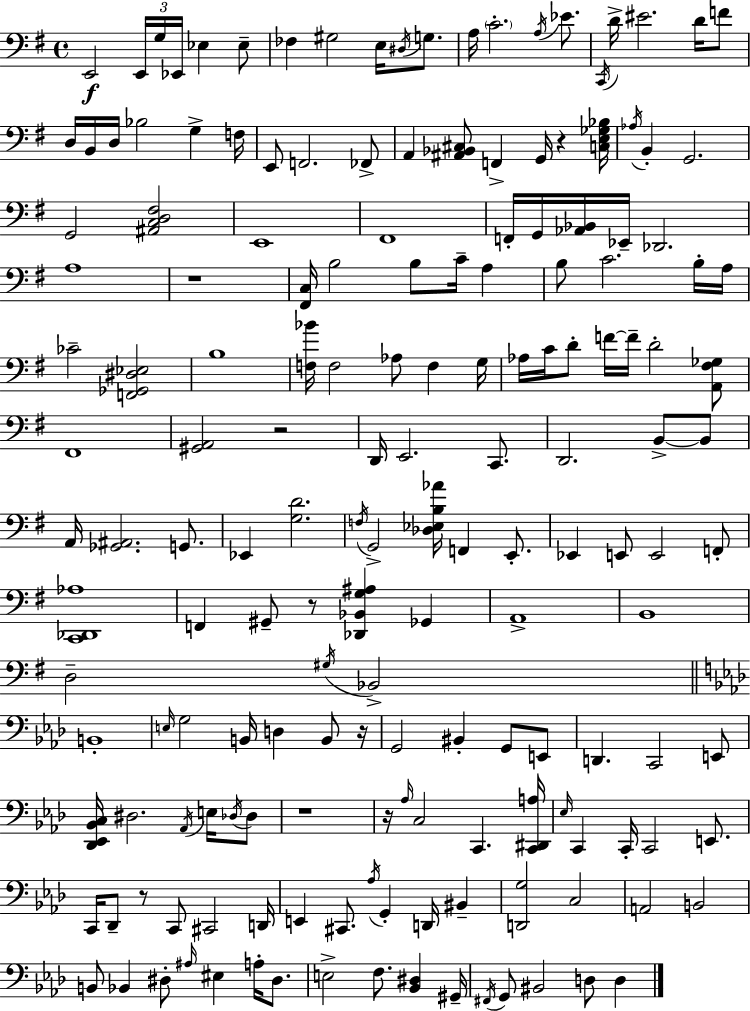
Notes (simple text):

E2/h 3(E2/s G3/s Eb2/s) Eb3/q Eb3/e Fb3/q G#3/h E3/s {D#3/s} G3/e. A3/s C4/h. {A3/s} Eb4/e. {C2/s} D4/s E#4/h. D4/s F4/e D3/s B2/s D3/s Bb3/h G3/q F3/s E2/e F2/h. Fb2/e A2/q [A#2,Bb2,C#3]/e F2/q G2/s R/q [C3,E3,Gb3,Bb3]/s {Ab3/s} B2/q G2/h. G2/h [A#2,C3,D3,F#3]/h E2/w F#2/w F2/s G2/s [Ab2,Bb2]/s Eb2/s Db2/h. A3/w R/w [F#2,C3]/s B3/h B3/e C4/s A3/q B3/e C4/h. B3/s A3/s Cb4/h [F2,Gb2,D#3,Eb3]/h B3/w [F3,Bb4]/s F3/h Ab3/e F3/q G3/s Ab3/s C4/s D4/e F4/s F4/s D4/h [A2,F#3,Gb3]/e F#2/w [G#2,A2]/h R/h D2/s E2/h. C2/e. D2/h. B2/e B2/e A2/s [Gb2,A#2]/h. G2/e. Eb2/q [G3,D4]/h. {F3/s} G2/h [Db3,Eb3,B3,Ab4]/s F2/q E2/e. Eb2/q E2/e E2/h F2/e [C2,Db2,Ab3]/w F2/q G#2/e R/e [Db2,Bb2,G3,A#3]/q Gb2/q A2/w B2/w D3/h {G#3/s} Bb2/h B2/w {E3/s} G3/h B2/s D3/q B2/e R/s G2/h B#2/q G2/e E2/e D2/q. C2/h E2/e [Db2,Eb2,Bb2,C3]/s D#3/h. {Ab2/s} E3/s {Db3/s} Db3/e R/w R/s {Ab3/s} C3/h C2/q. [C2,D#2,A3]/s {Eb3/s} C2/q C2/s C2/h E2/e. C2/s Db2/e R/e C2/e C#2/h D2/s E2/q C#2/e. {Ab3/s} G2/q D2/s B#2/q [D2,G3]/h C3/h A2/h B2/h B2/e Bb2/q D#3/e {A#3/s} E#3/q A3/s D#3/e. E3/h F3/e. [Bb2,D#3]/q G#2/s {F#2/s} G2/e B#2/h D3/e D3/q